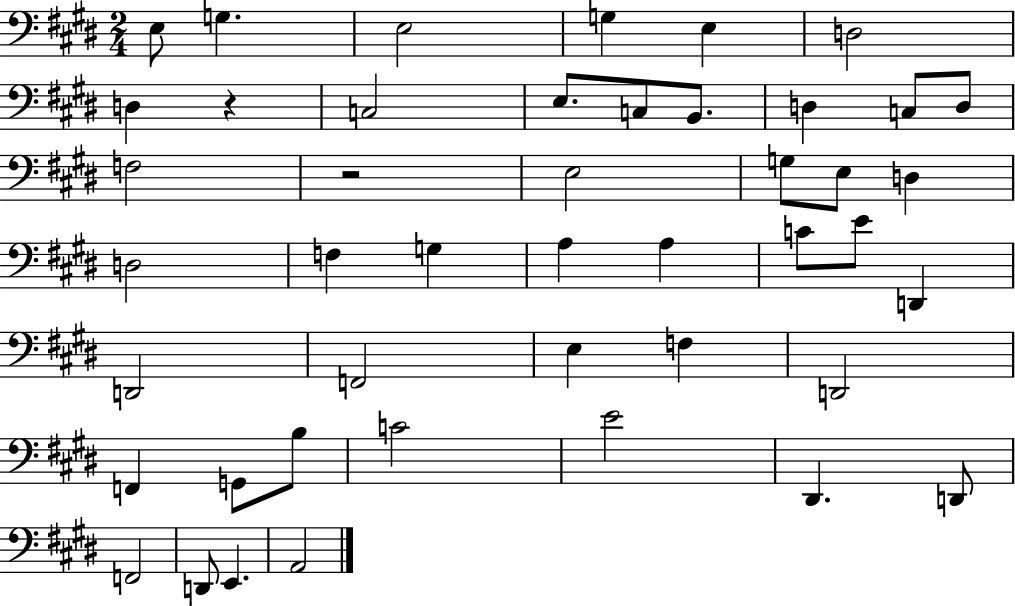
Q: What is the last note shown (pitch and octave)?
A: A2